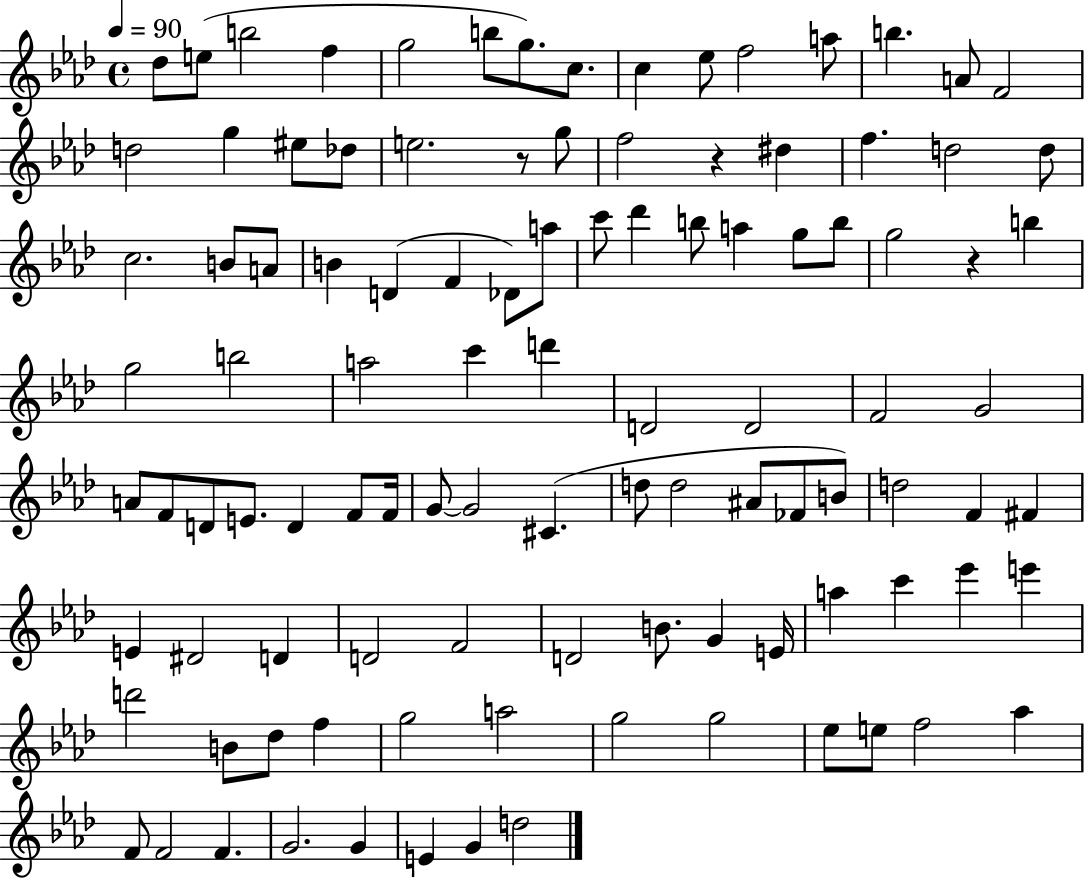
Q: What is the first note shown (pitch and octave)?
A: Db5